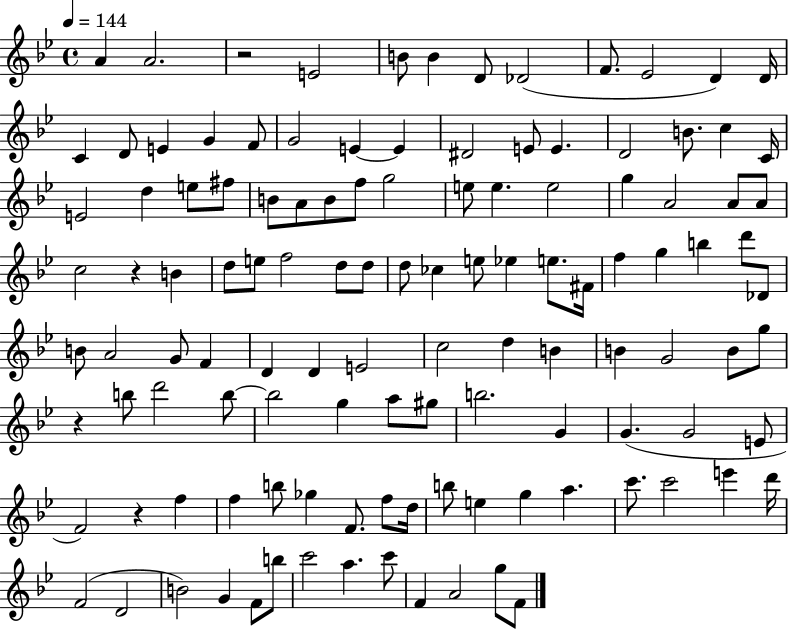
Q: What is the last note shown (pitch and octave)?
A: F4